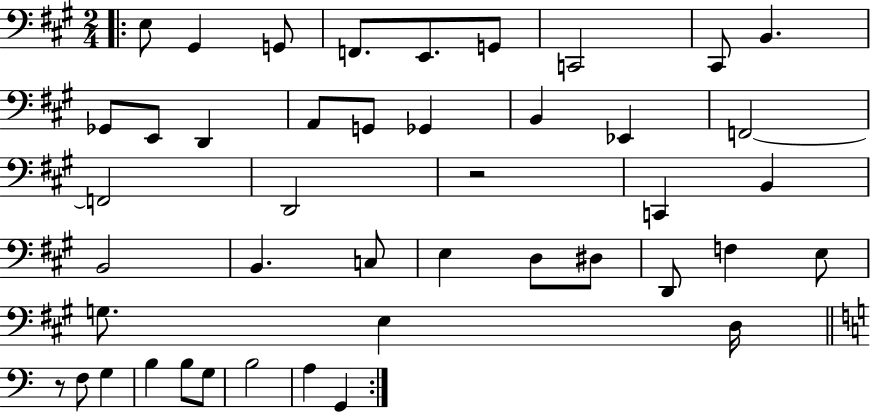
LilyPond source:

{
  \clef bass
  \numericTimeSignature
  \time 2/4
  \key a \major
  \repeat volta 2 { \bar ".|:" e8 gis,4 g,8 | f,8. e,8. g,8 | c,2 | cis,8 b,4. | \break ges,8 e,8 d,4 | a,8 g,8 ges,4 | b,4 ees,4 | f,2~ | \break f,2 | d,2 | r2 | c,4 b,4 | \break b,2 | b,4. c8 | e4 d8 dis8 | d,8 f4 e8 | \break g8. e4 d16 | \bar "||" \break \key c \major r8 f8 g4 | b4 b8 g8 | b2 | a4 g,4 | \break }
}